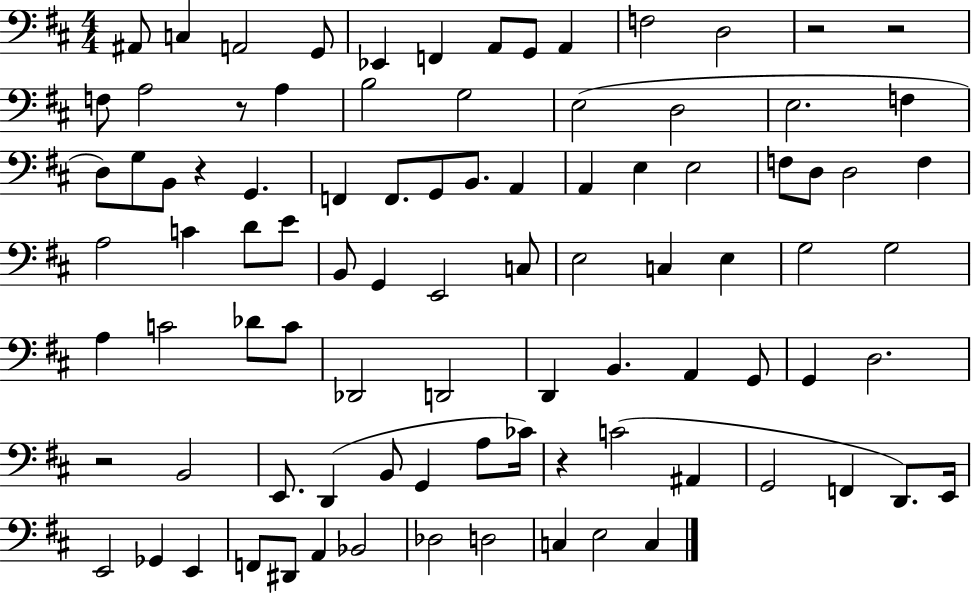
X:1
T:
M:4/4
L:1/8
K:D clef=bass
^A,, =C,2 =A,,4 G,, | _E,,2 =F,,2 A,, G,, A,,2 | =F,4 D,4 | z4 z4 |
=F, A,4 z A,2 | B,4 G,4 | (E,4 D,4 | E,6 =F,2 |
D,) G, B,, z2 G,,3 | =F,,2 =F,,3/2 G,, B,,3/2 A,,2 | A,,2 E,2 E,4 | =F, D, D,4 =F,2 |
A,4 =C2 D E | B,, G,,2 E,,4 =C, | E,4 =C,2 E,2 | G,4 G,4 |
A,2 =C4 _D =C | _D,,4 =D,,4 | D,,2 B,,3 A,,2 G,, | G,,2 D,6 |
z4 B,,4 | E,,3/2 (D,,2 B,, G,,2 A, _C/2) | z2 (=C4 ^A,,2 | G,,4 =F,,2 D,,3/2) E,,/2 |
E,,4 _G,,2 E,,2 | =F,, ^D,, A,,2 _B,,4 | _D,4 =D,4 | =C,2 E,4 =C,2 |]